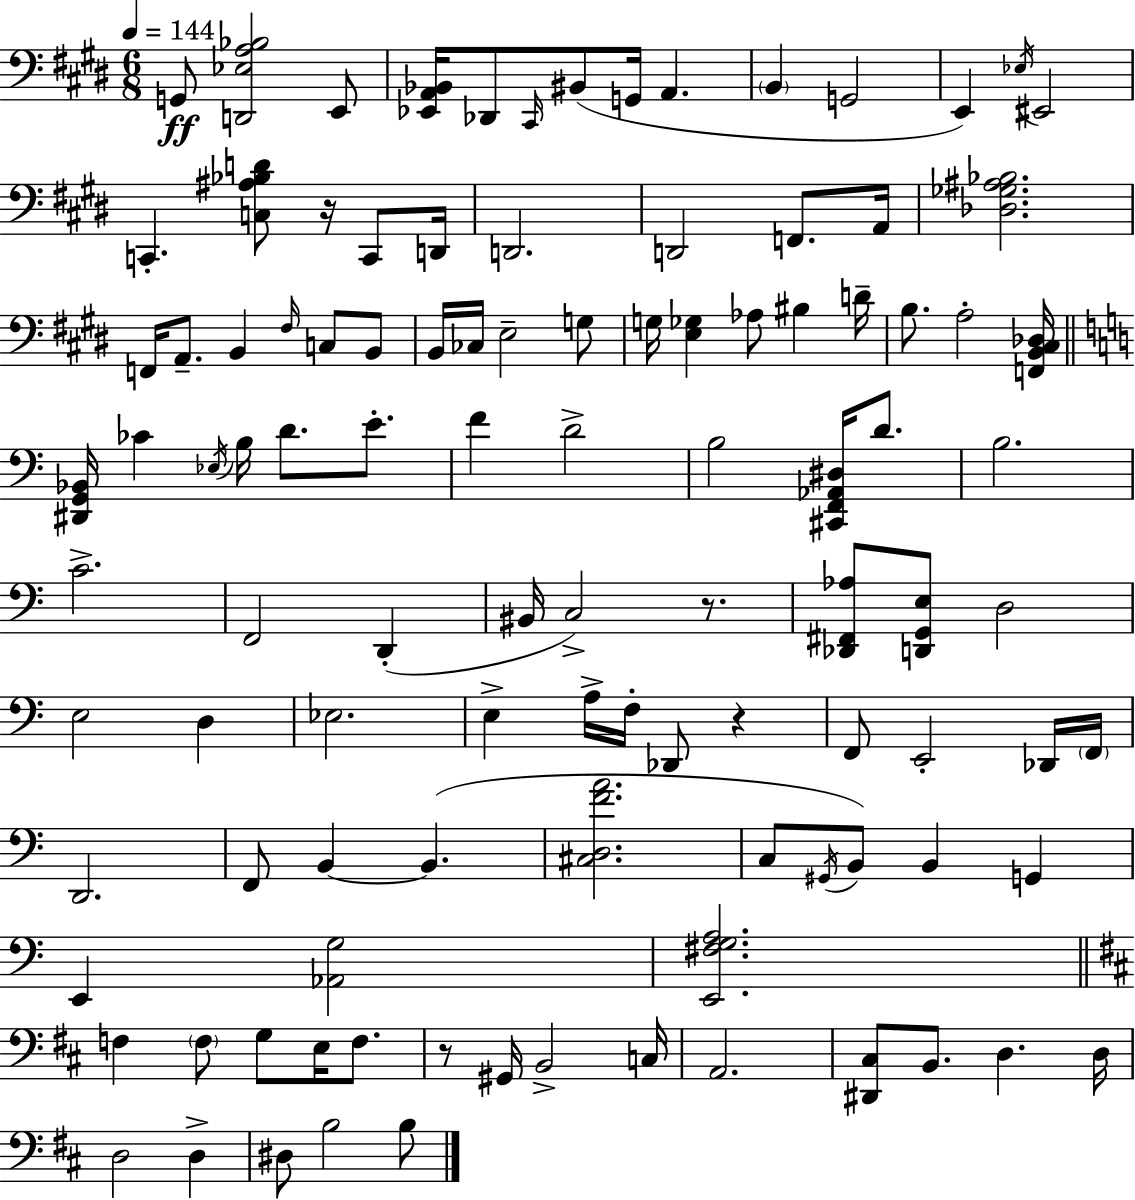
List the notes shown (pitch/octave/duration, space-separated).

G2/e [D2,Eb3,A3,Bb3]/h E2/e [Eb2,A2,Bb2]/s Db2/e {C#2/s} B#2/e G2/s A2/q. B2/q G2/h E2/q {Eb3/s} E#2/h C2/q. [C3,A#3,Bb3,D4]/e R/s C2/e D2/s D2/h. D2/h F2/e. A2/s [Db3,Gb3,A#3,Bb3]/h. F2/s A2/e. B2/q {F#3/s} C3/e B2/e B2/s Cb3/s E3/h G3/e G3/s [E3,Gb3]/q Ab3/e B#3/q D4/s B3/e. A3/h [F2,B2,C#3,Db3]/s [D#2,G2,Bb2]/s Cb4/q {Eb3/s} B3/s D4/e. E4/e. F4/q D4/h B3/h [C#2,F2,Ab2,D#3]/s D4/e. B3/h. C4/h. F2/h D2/q B#2/s C3/h R/e. [Db2,F#2,Ab3]/e [D2,G2,E3]/e D3/h E3/h D3/q Eb3/h. E3/q A3/s F3/s Db2/e R/q F2/e E2/h Db2/s F2/s D2/h. F2/e B2/q B2/q. [C#3,D3,F4,A4]/h. C3/e {G#2/s} B2/e B2/q G2/q E2/q [Ab2,G3]/h [E2,F#3,G3,A3]/h. F3/q F3/e G3/e E3/s F3/e. R/e G#2/s B2/h C3/s A2/h. [D#2,C#3]/e B2/e. D3/q. D3/s D3/h D3/q D#3/e B3/h B3/e